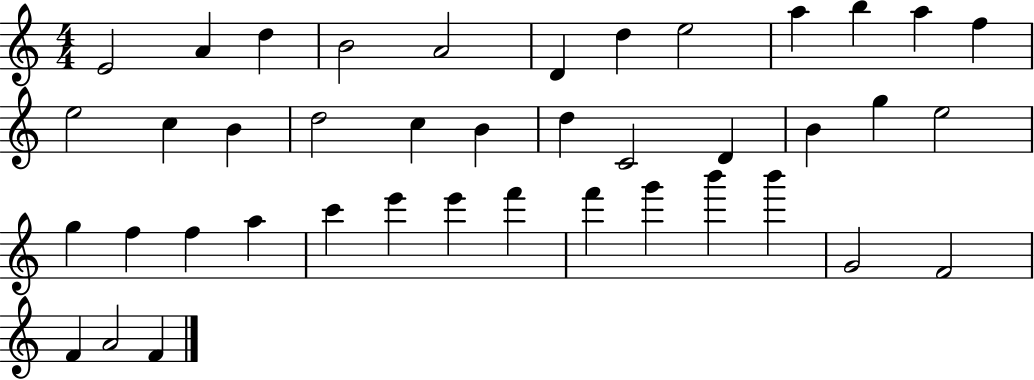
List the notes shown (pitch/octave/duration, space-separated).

E4/h A4/q D5/q B4/h A4/h D4/q D5/q E5/h A5/q B5/q A5/q F5/q E5/h C5/q B4/q D5/h C5/q B4/q D5/q C4/h D4/q B4/q G5/q E5/h G5/q F5/q F5/q A5/q C6/q E6/q E6/q F6/q F6/q G6/q B6/q B6/q G4/h F4/h F4/q A4/h F4/q